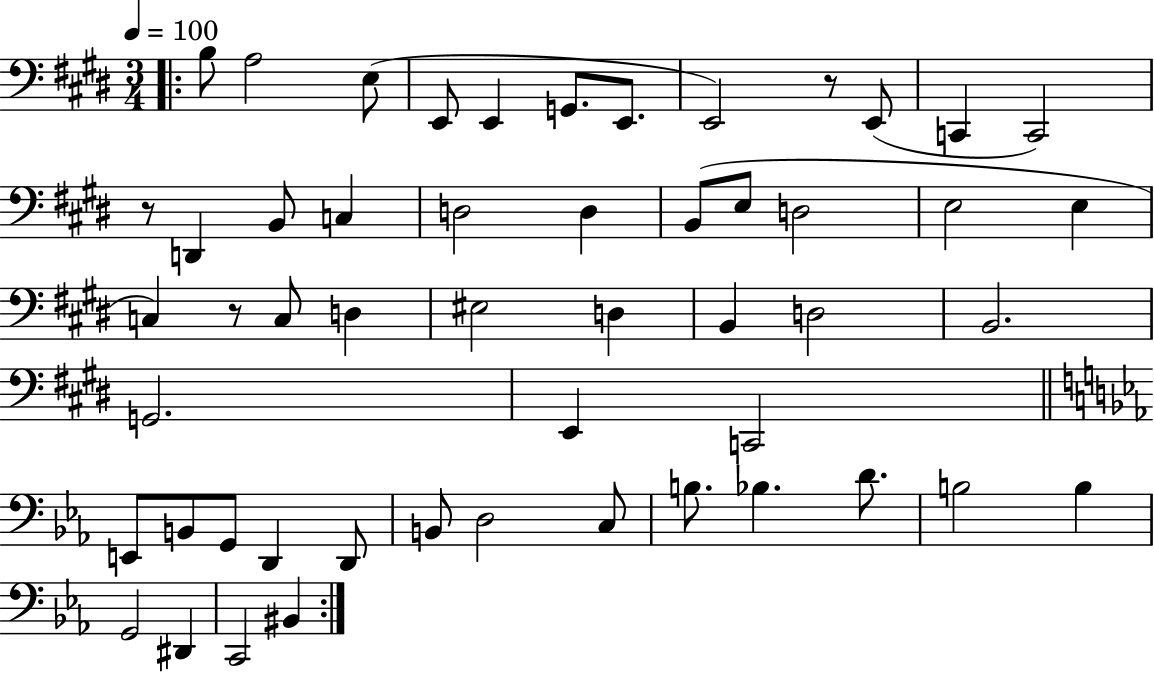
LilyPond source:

{
  \clef bass
  \numericTimeSignature
  \time 3/4
  \key e \major
  \tempo 4 = 100
  \repeat volta 2 { \bar ".|:" b8 a2 e8( | e,8 e,4 g,8. e,8. | e,2) r8 e,8( | c,4 c,2) | \break r8 d,4 b,8 c4 | d2 d4 | b,8( e8 d2 | e2 e4 | \break c4) r8 c8 d4 | eis2 d4 | b,4 d2 | b,2. | \break g,2. | e,4 c,2 | \bar "||" \break \key ees \major e,8 b,8 g,8 d,4 d,8 | b,8 d2 c8 | b8. bes4. d'8. | b2 b4 | \break g,2 dis,4 | c,2 bis,4 | }
}